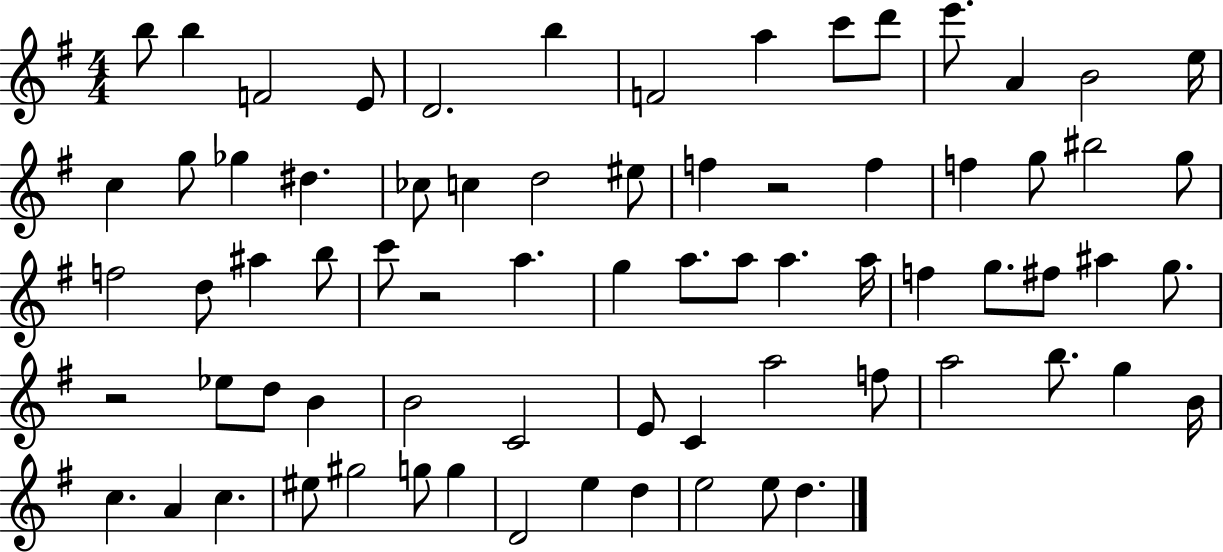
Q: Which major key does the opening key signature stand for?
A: G major